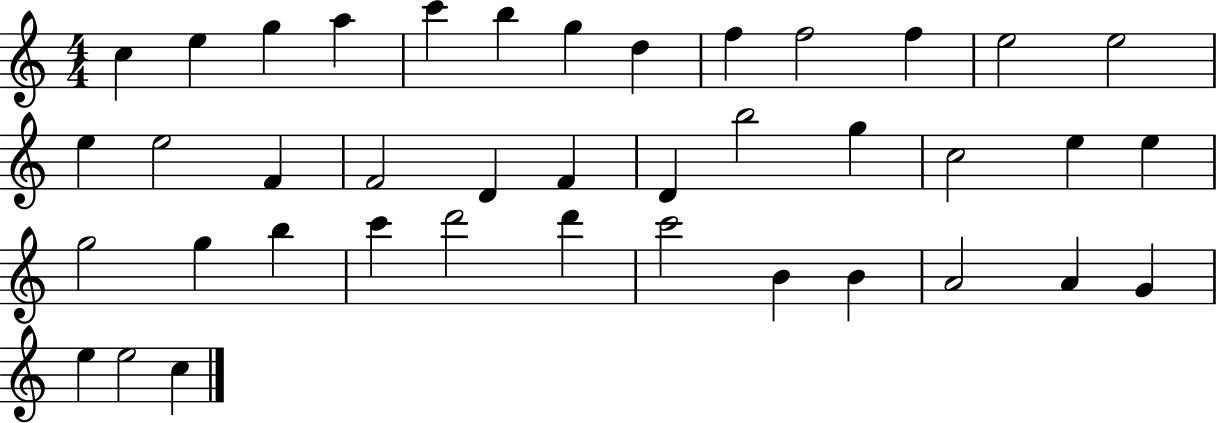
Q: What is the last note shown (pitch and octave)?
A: C5